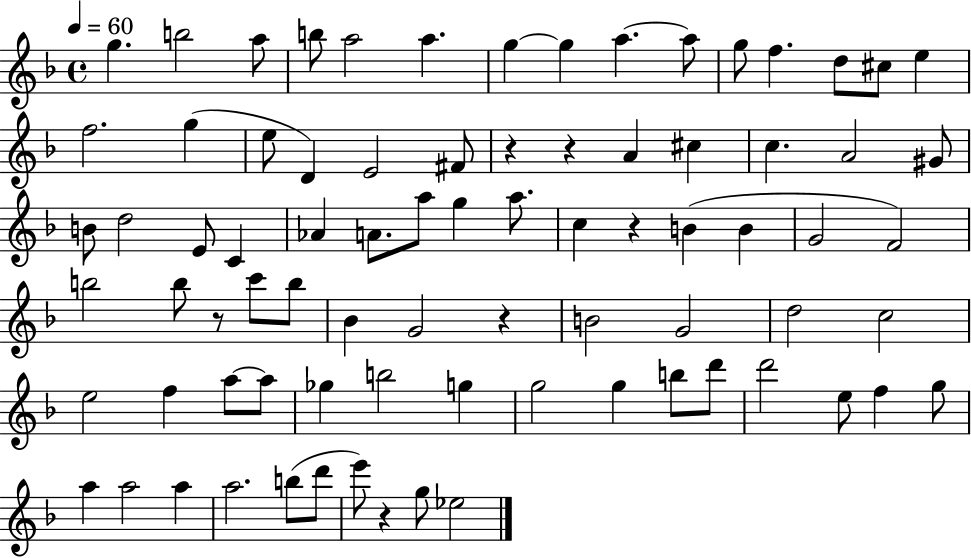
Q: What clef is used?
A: treble